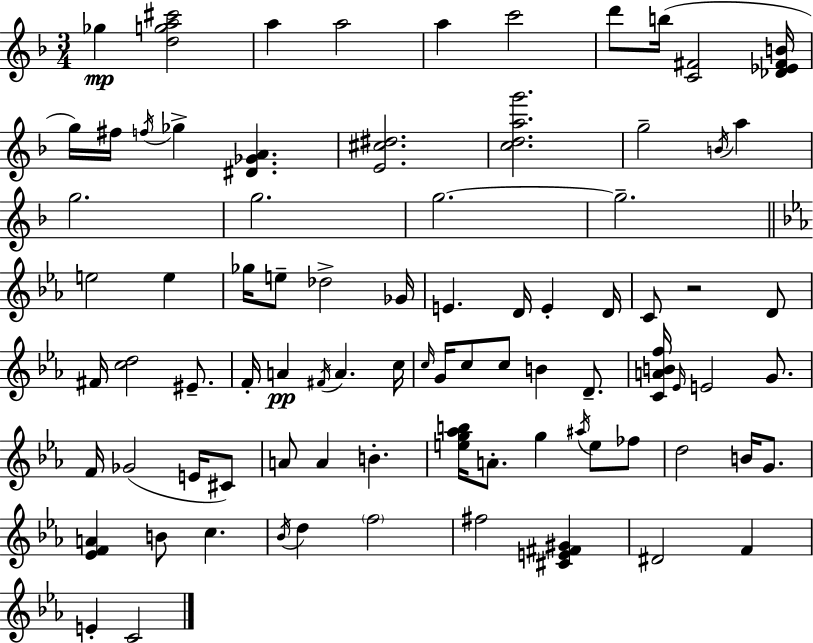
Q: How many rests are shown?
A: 1